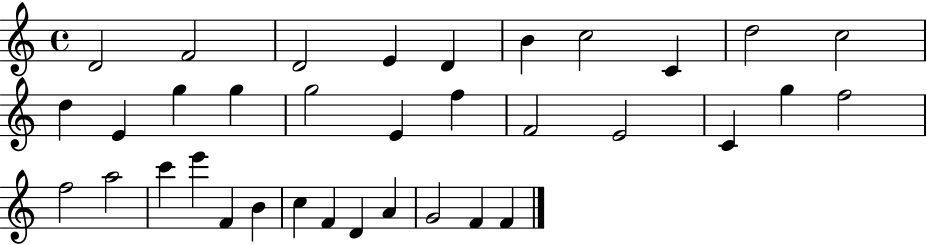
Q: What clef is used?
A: treble